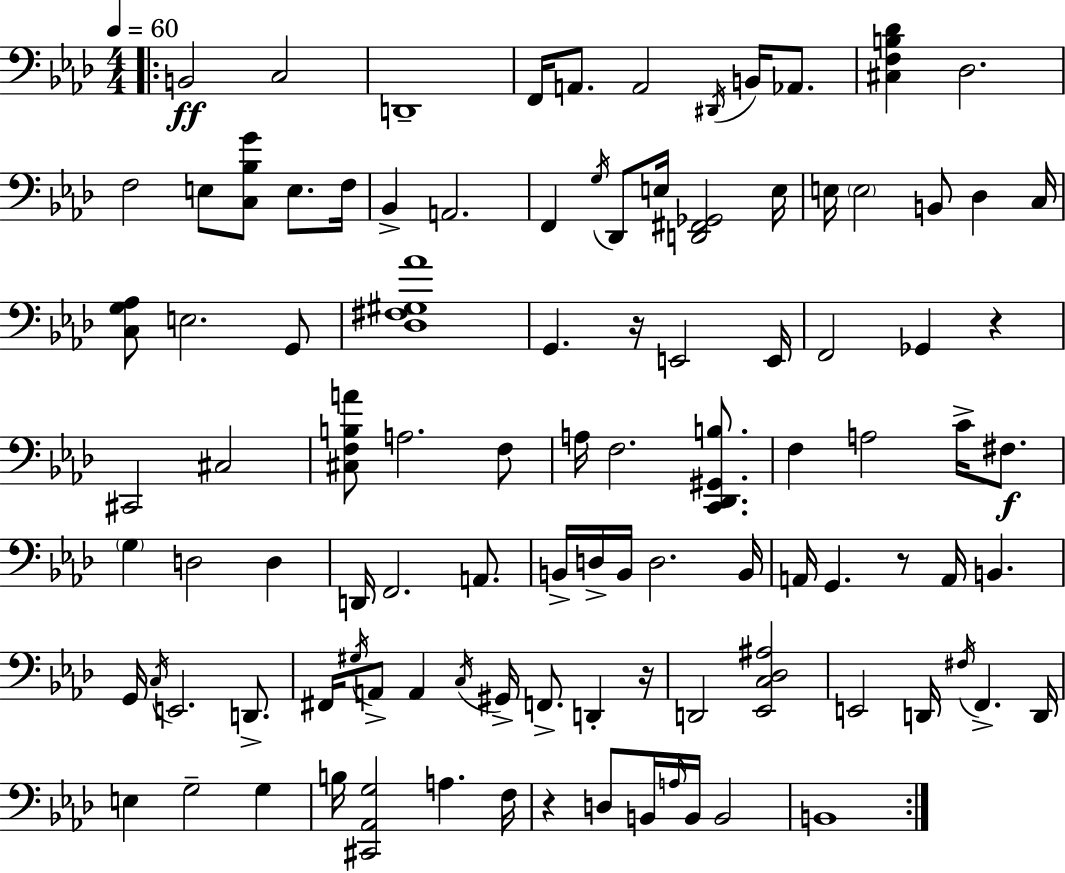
X:1
T:
M:4/4
L:1/8
Q:1/4=60
K:Ab clef=bass
|: !ff!=B,,4 C,4 | !tenuto!=D,,8 | F,,/2 =A,,3/2 =A,,4 {/^D,,/2} =B,,/2 _A,,3/2 | [^C,F,=B,D]2 D,6 |
F,4 =E, [C,B,G] =E,3/2 F,/2 | !accent!B,,2 =A,,6 | F,,2 {/G,/2} D,, =E,/2 [=D,,^F,,_G,,]4 =E,/2 | =E,/2 =E,4 =B,, D,2 C,/2 |
[C,G,A,] =E,6 G,, | [D,^F,^G,A]8 | G,,3 z/2 =E,,4 =E,,/2 | F,,4 _G,,2 z2 |
^C,,4 ^C,4 | [^C,F,=B,=A] =A,6 F, | =A,/2 F,6 [C,,D,,^G,,=B,]3/2 | F,2 =A,4 !accent!C/2 !f!^F,3/2 |
G,2 =D,4 =D,2 | =D,,/2 F,,6 =A,,3/2 | !accent!=B,,/2 !accent!=D,/2 =B,,/2 =D,6 =B,,/2 | =A,,/2 G,,3 z =A,,/2 =B,,3 |
G,,/2 {/C,/2} =E,,6 !accent!=D,,3/2 | ^F,,/2 {/^G,/2} !accent!=A,, =A,,2 {/C,/2} !accent!^G,,/2 !accent!=F,,3/2 .=D,,2 z/2 | =D,,4 [E,,C,_D,^A,]4 | =E,,4 =D,,/2 {/^F,/2} !accent!=F,,3 =D,,/2 |
=E,2 !tenuto!G,4 G,2 | =B,/2 [^C,,A,,G,]4 =A,3 F,/2 | z2 =D, =B,,/2 {=A,/2} =B,,/2 =B,,4 | =B,,8 :|